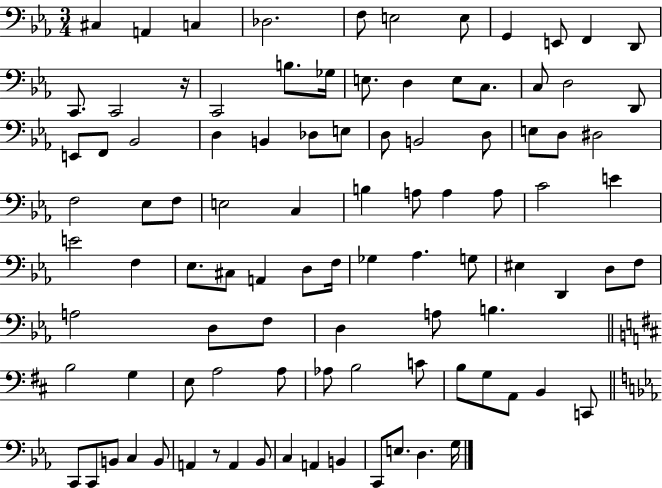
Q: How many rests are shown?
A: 2